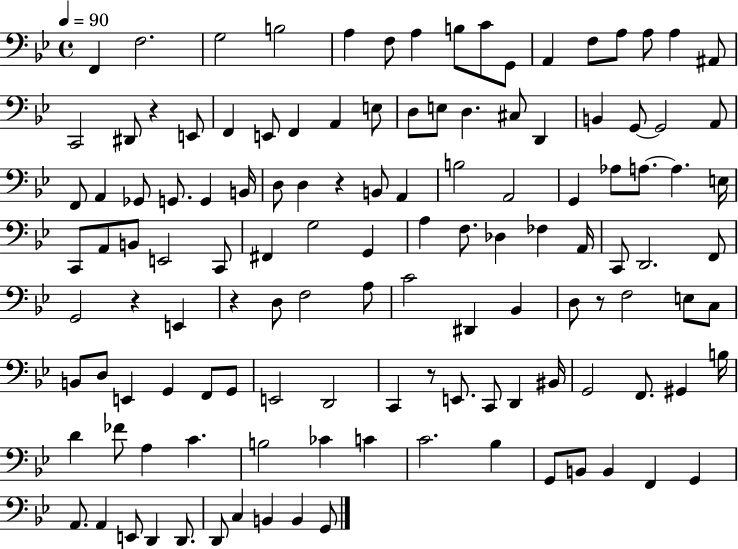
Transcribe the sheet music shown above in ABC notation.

X:1
T:
M:C
L:1/8
Q:1/4=90
K:Bb clef=bass
F,,2 F,6 | G,4 =B,4 | A,2 F, A,2 =B, C G,, | A,,2 F, A, A, A,2 ^A,, |
C,,4 ^D,, z2 =E,, | F,,2 =E,, F,,2 A,,2 =E, | D, =E, D,3 ^C, D,,2 | =B,,2 G,,- G,,4 A,, |
F,, A,,2 _G,, =G,,3/2 =G,,2 =B,,/2 | D, D,2 z2 =B,, A,,2 | =B,4 A,,4 | G,,2 _A, =A,3/2- =A,3 =E,/2 |
C,, A,, =B,, =E,,4 C,, | ^F,,2 G,4 G,,2 | A,2 F,3/2 _D,2 _F,2 A,,/2 | C,, D,,6 F,, |
G,,4 z2 =E,,2 | z2 D, F,4 A, | C4 ^D,,2 B,,2 | D, z F,4 =E, C, |
=B,, D, =E,,2 G,,2 F,, G,, | =E,,4 D,,4 | C,,2 z =E,,3/2 C,, D,,2 ^B,,/2 | G,,4 F,,3/2 ^G,,2 =B,/2 |
D2 _F A,2 C3 | =B,4 _C2 =C2 | C6 B,2 | G,, =B,, =B,,2 F,,2 G,,2 |
A,,3/2 A,,2 =E,, D,,2 D,,3/2 | D,, C,2 =B,,2 =B,,2 G,, |]